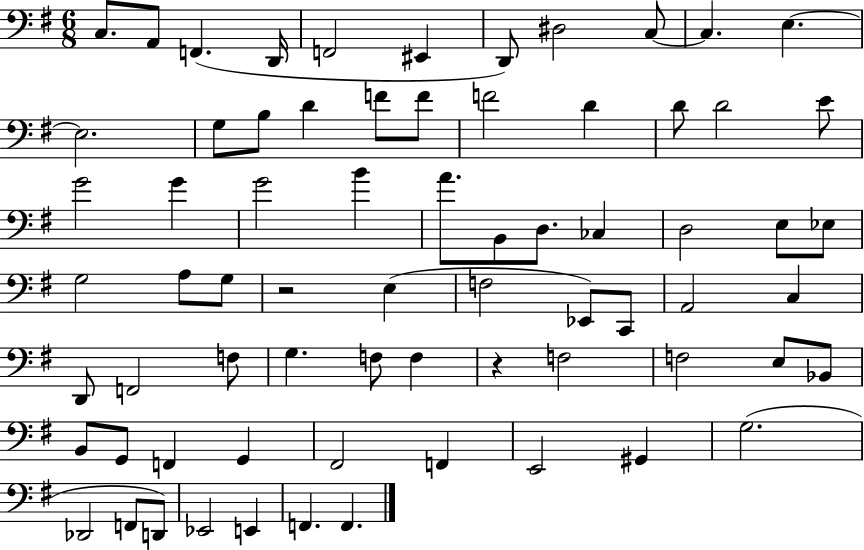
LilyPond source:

{
  \clef bass
  \numericTimeSignature
  \time 6/8
  \key g \major
  c8. a,8 f,4.( d,16 | f,2 eis,4 | d,8) dis2 c8~ | c4. e4.~ | \break e2. | g8 b8 d'4 f'8 f'8 | f'2 d'4 | d'8 d'2 e'8 | \break g'2 g'4 | g'2 b'4 | a'8. b,8 d8. ces4 | d2 e8 ees8 | \break g2 a8 g8 | r2 e4( | f2 ees,8) c,8 | a,2 c4 | \break d,8 f,2 f8 | g4. f8 f4 | r4 f2 | f2 e8 bes,8 | \break b,8 g,8 f,4 g,4 | fis,2 f,4 | e,2 gis,4 | g2.( | \break des,2 f,8 d,8) | ees,2 e,4 | f,4. f,4. | \bar "|."
}